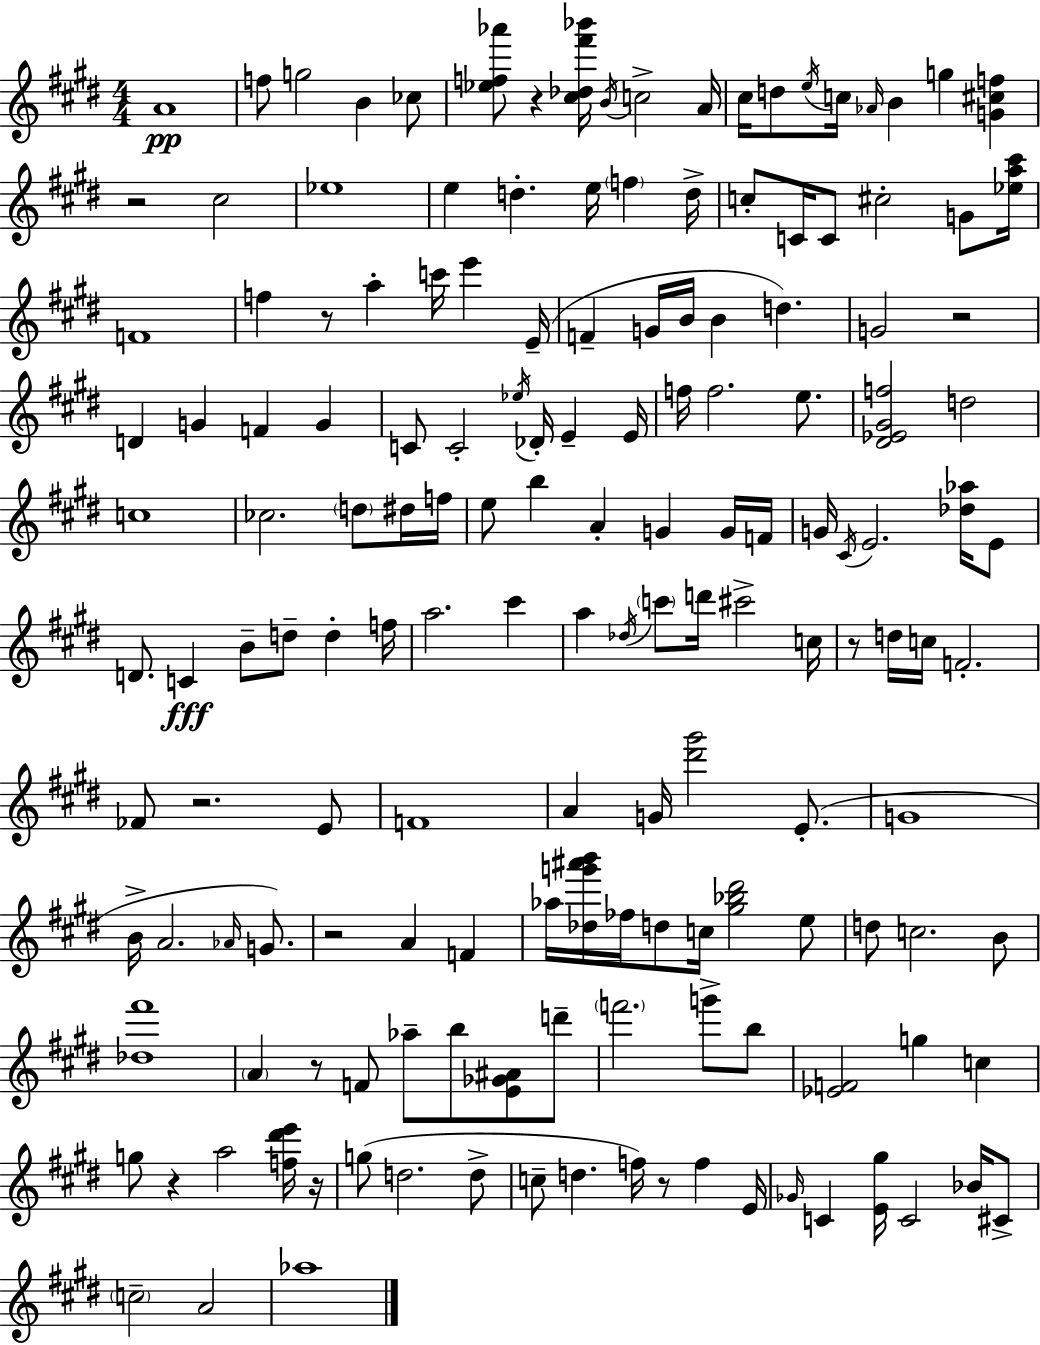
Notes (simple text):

A4/w F5/e G5/h B4/q Cb5/e [Eb5,F5,Ab6]/e R/q [C#5,Db5,F#6,Bb6]/s {B4/s} C5/h A4/s C#5/s D5/e {E5/s} C5/s {Ab4/s} B4/q G5/q [G4,C#5,F5]/q R/h C#5/h Eb5/w E5/q D5/q. E5/s F5/q D5/s C5/e C4/s C4/e C#5/h G4/e [Eb5,A5,C#6]/s F4/w F5/q R/e A5/q C6/s E6/q E4/s F4/q G4/s B4/s B4/q D5/q. G4/h R/h D4/q G4/q F4/q G4/q C4/e C4/h {Eb5/s} Db4/s E4/q E4/s F5/s F5/h. E5/e. [D#4,Eb4,G#4,F5]/h D5/h C5/w Cb5/h. D5/e D#5/s F5/s E5/e B5/q A4/q G4/q G4/s F4/s G4/s {C#4/s} E4/h. [Db5,Ab5]/s E4/e D4/e. C4/q B4/e D5/e D5/q F5/s A5/h. C#6/q A5/q {Db5/s} C6/e D6/s C#6/h C5/s R/e D5/s C5/s F4/h. Fb4/e R/h. E4/e F4/w A4/q G4/s [D#6,G#6]/h E4/e. G4/w B4/s A4/h. {Ab4/s} G4/e. R/h A4/q F4/q Ab5/s [Db5,G6,A#6,B6]/s Fb5/s D5/e C5/s [G#5,Bb5,D#6]/h E5/e D5/e C5/h. B4/e [Db5,F#6]/w A4/q R/e F4/e Ab5/e B5/e [E4,Gb4,A#4]/e D6/e F6/h. G6/e B5/e [Eb4,F4]/h G5/q C5/q G5/e R/q A5/h [F5,D#6,E6]/s R/s G5/e D5/h. D5/e C5/e D5/q. F5/s R/e F5/q E4/s {Gb4/s} C4/q [E4,G#5]/s C4/h Bb4/s C#4/e C5/h A4/h Ab5/w